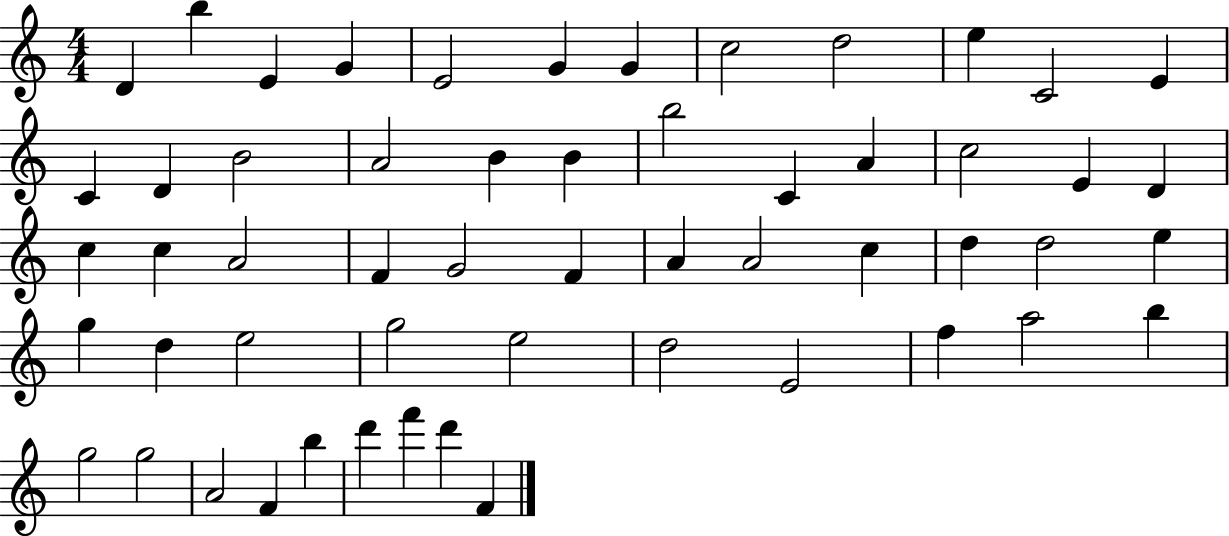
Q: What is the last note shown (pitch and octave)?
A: F4